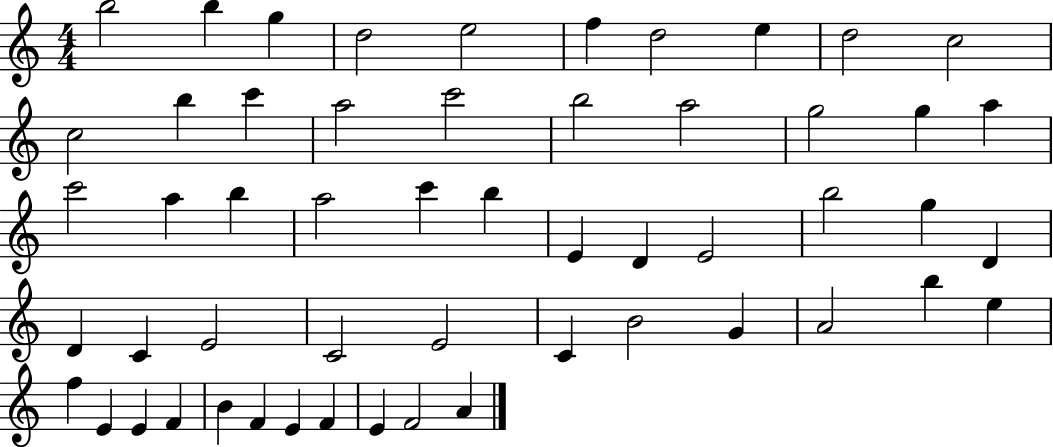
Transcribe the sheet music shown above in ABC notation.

X:1
T:
M:4/4
L:1/8
K:C
b4 b2 g2 | d4 e4 | f2 d4 e2 | d4 c4 |
c4 b2 c'2 | a4 c'4 | b4 a4 | g4 g2 a2 |
c'4 a2 b2 | a4 c'2 b2 | E2 D2 E4 | b4 g2 D2 |
D2 C2 E4 | C4 E4 | C2 B4 G2 | A4 b2 e2 |
f2 E2 E2 F2 | B2 F2 E2 F2 | E2 F4 A2 |]